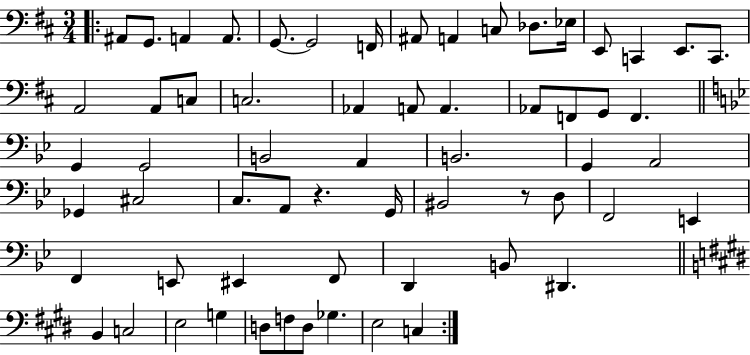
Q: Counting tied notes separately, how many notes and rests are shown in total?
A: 62